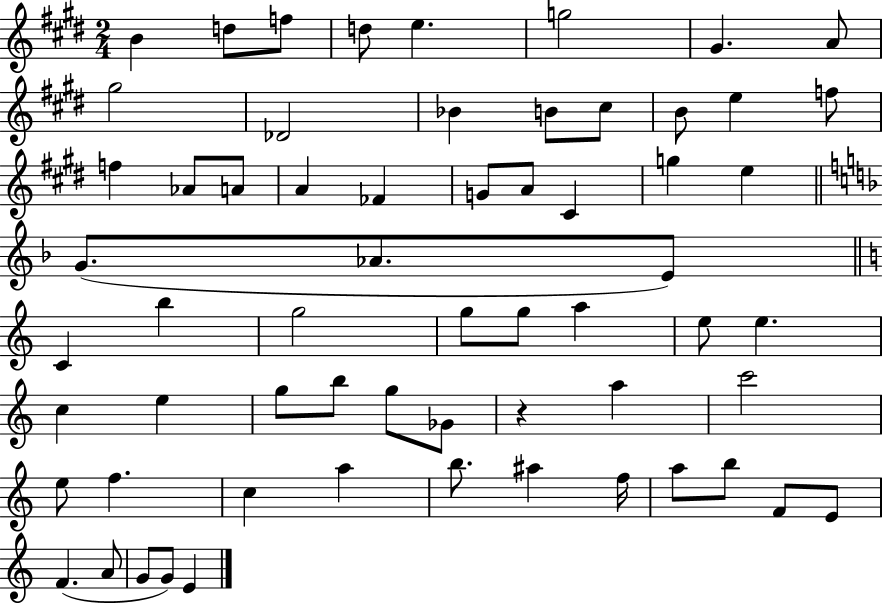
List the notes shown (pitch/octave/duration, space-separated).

B4/q D5/e F5/e D5/e E5/q. G5/h G#4/q. A4/e G#5/h Db4/h Bb4/q B4/e C#5/e B4/e E5/q F5/e F5/q Ab4/e A4/e A4/q Fb4/q G4/e A4/e C#4/q G5/q E5/q G4/e. Ab4/e. E4/e C4/q B5/q G5/h G5/e G5/e A5/q E5/e E5/q. C5/q E5/q G5/e B5/e G5/e Gb4/e R/q A5/q C6/h E5/e F5/q. C5/q A5/q B5/e. A#5/q F5/s A5/e B5/e F4/e E4/e F4/q. A4/e G4/e G4/e E4/q